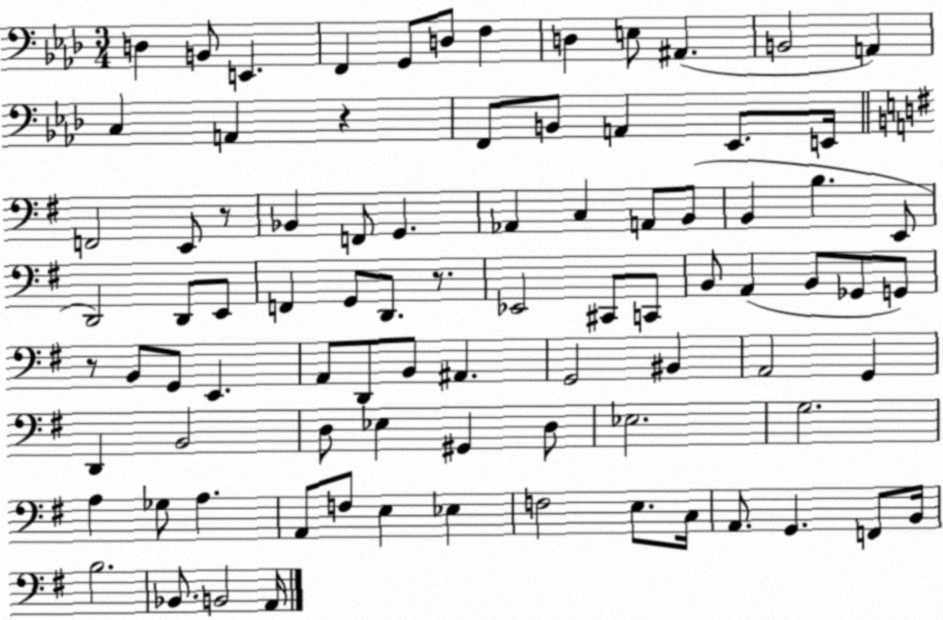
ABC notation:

X:1
T:
M:3/4
L:1/8
K:Ab clef=bass
=D,2 =B,, =E,,3 | F,,2 G,, =D, F,2 | =D,2 =E, (^A,,3 | =B,,4 =A,,2) |
C,2 =A,,2 z2 | F,, =B,, =A,,2 E,,3/2 =E,,/2 ||
K:G clef=bass
=F,,4 E,, z | _B,,2 =F,, G,,3 | _A,,2 C,2 =A,, (B,, | B,,2 B,3 E,, |
D,,4) D,, E,, | =F,,2 G,, D,,3/2 z3/2 | _E,,4 ^C,, =C,, | B,, (A,,2 B,, _G,, =G,,) |
z B,, G,, E,,3 | A,, D,, B,, ^A,,3 | G,,4 ^B,,2 | A,,4 G,,2 |
D,,2 B,,4 | D, _E,2 ^G,,2 D, | _E,6 | G,6 |
A,2 _G, A,3 | A,, =F, E,2 _E,2 | =F,4 E,3/2 C,/2 | A,,3/2 G,,3 =F,, B,,/2 |
B,6 | _B,,3/2 =B,,4 A,,/2 |]